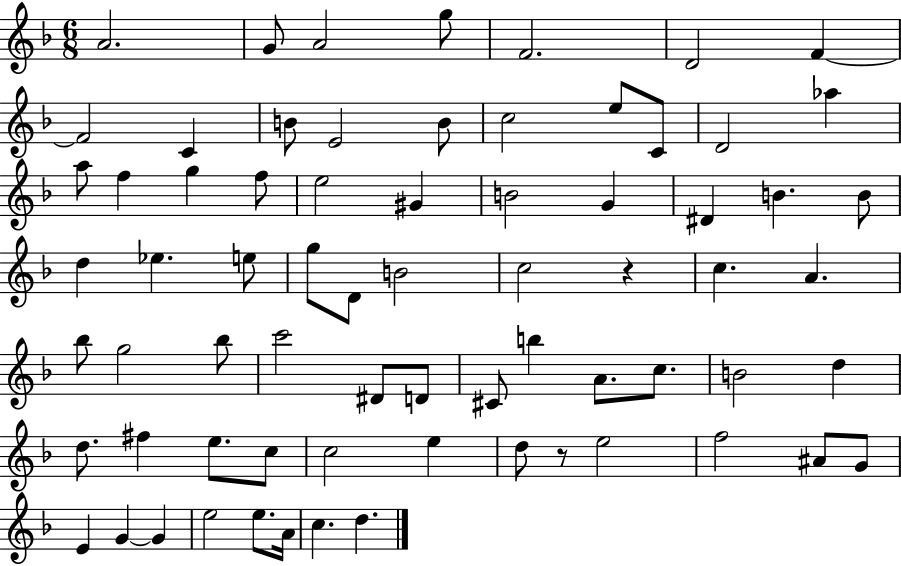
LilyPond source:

{
  \clef treble
  \numericTimeSignature
  \time 6/8
  \key f \major
  a'2. | g'8 a'2 g''8 | f'2. | d'2 f'4~ | \break f'2 c'4 | b'8 e'2 b'8 | c''2 e''8 c'8 | d'2 aes''4 | \break a''8 f''4 g''4 f''8 | e''2 gis'4 | b'2 g'4 | dis'4 b'4. b'8 | \break d''4 ees''4. e''8 | g''8 d'8 b'2 | c''2 r4 | c''4. a'4. | \break bes''8 g''2 bes''8 | c'''2 dis'8 d'8 | cis'8 b''4 a'8. c''8. | b'2 d''4 | \break d''8. fis''4 e''8. c''8 | c''2 e''4 | d''8 r8 e''2 | f''2 ais'8 g'8 | \break e'4 g'4~ g'4 | e''2 e''8. a'16 | c''4. d''4. | \bar "|."
}